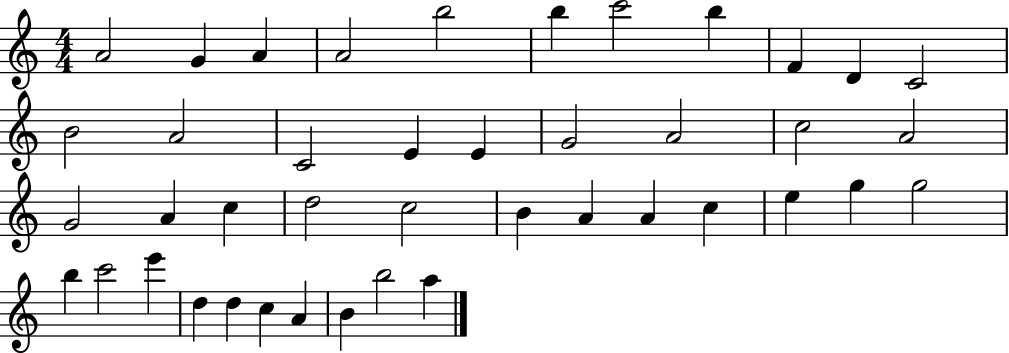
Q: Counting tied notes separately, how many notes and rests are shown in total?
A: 42